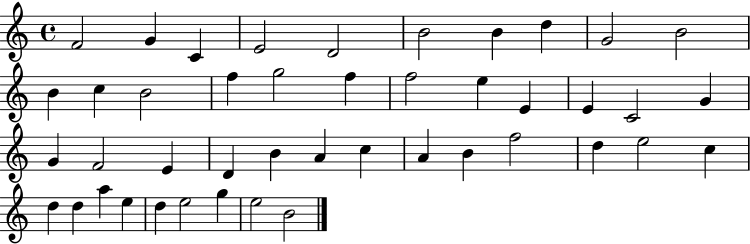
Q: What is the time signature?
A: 4/4